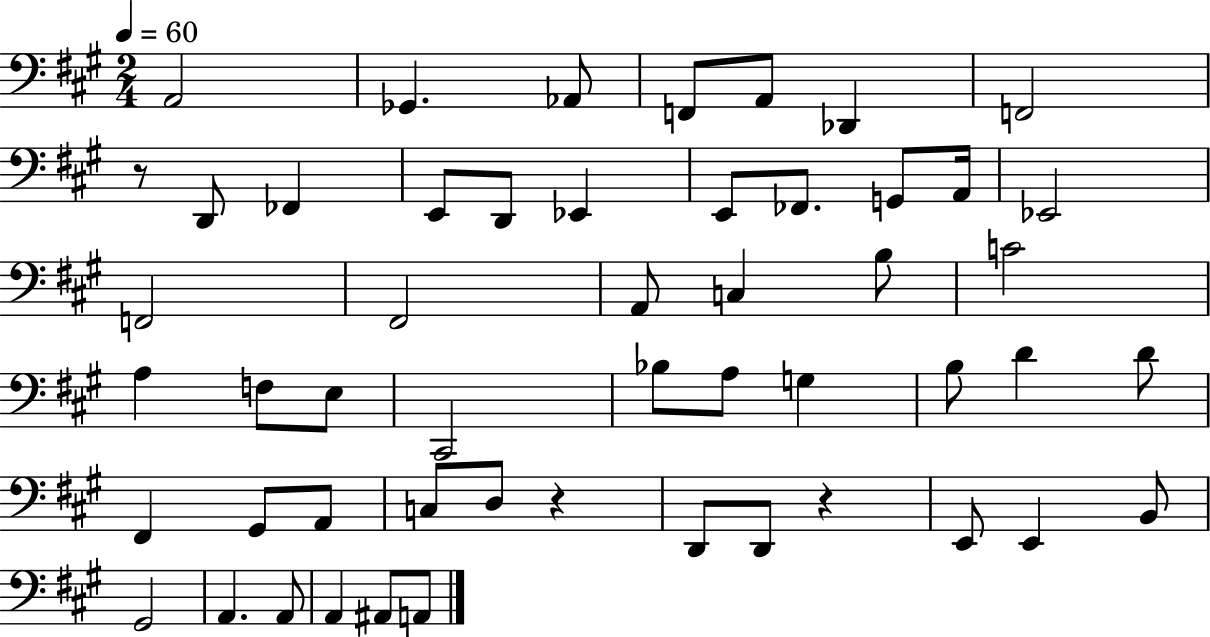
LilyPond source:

{
  \clef bass
  \numericTimeSignature
  \time 2/4
  \key a \major
  \tempo 4 = 60
  a,2 | ges,4. aes,8 | f,8 a,8 des,4 | f,2 | \break r8 d,8 fes,4 | e,8 d,8 ees,4 | e,8 fes,8. g,8 a,16 | ees,2 | \break f,2 | fis,2 | a,8 c4 b8 | c'2 | \break a4 f8 e8 | cis,2 | bes8 a8 g4 | b8 d'4 d'8 | \break fis,4 gis,8 a,8 | c8 d8 r4 | d,8 d,8 r4 | e,8 e,4 b,8 | \break gis,2 | a,4. a,8 | a,4 ais,8 a,8 | \bar "|."
}